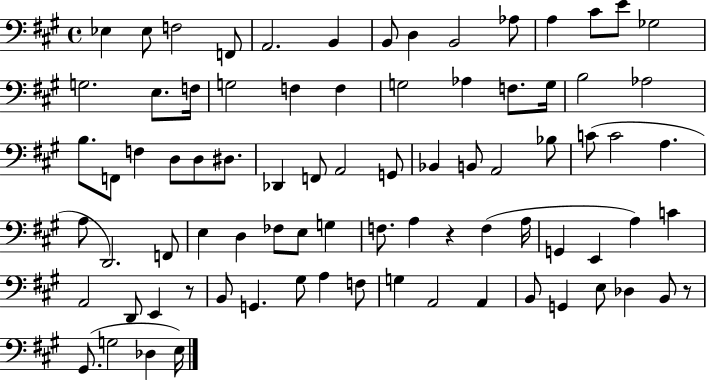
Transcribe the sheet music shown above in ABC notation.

X:1
T:
M:C
L:1/8
K:A clef=bass
_E,2 _E, =F,4 =F,, | A,,6 B,,2 | B,, D,2 B,,4 _A, | A,2 C E _G,4 |
=G,6 E,3/2 =F,/2 | =G,4 =F,2 =F,2 | =G,4 _A,2 =F,3/2 =G,/2 | B,4 _A,4 |
B,3/2 =F,, =F,2 D, D, ^D,3/2 | _D,,2 =F,, A,,4 =G,, | _B,,2 =B,, A,,4 _B, | (=C =C4 A,3 |
A, D,,6) =F,, | E,2 D,2 _F, E, =G,2 | =F,3/2 A,2 z2 (=F,2 A,/2 | =G,,2 E,,2 A,2) =C2 |
A,,4 D,, E,,2 z | B,, =G,,3 ^G, A,2 =F, | =G,2 A,,4 A,,2 | B,, =G,,2 E, _D,2 B,, z |
(G,,3/2 =G,4 _D,2 E,/2) |]